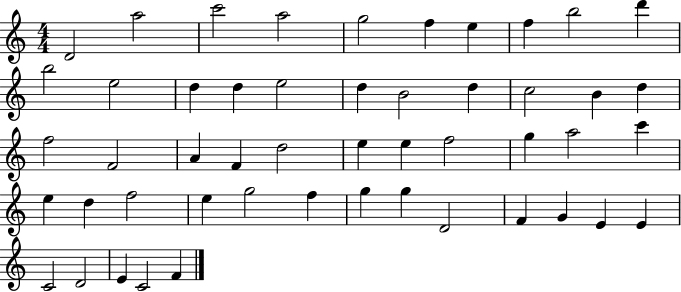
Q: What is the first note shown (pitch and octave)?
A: D4